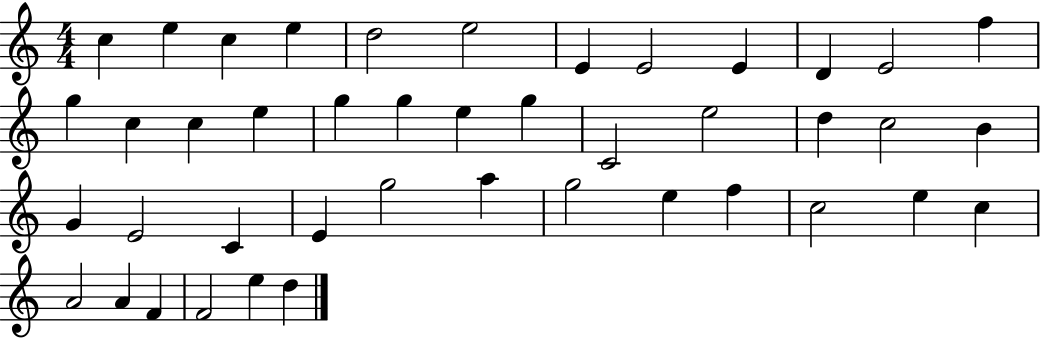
C5/q E5/q C5/q E5/q D5/h E5/h E4/q E4/h E4/q D4/q E4/h F5/q G5/q C5/q C5/q E5/q G5/q G5/q E5/q G5/q C4/h E5/h D5/q C5/h B4/q G4/q E4/h C4/q E4/q G5/h A5/q G5/h E5/q F5/q C5/h E5/q C5/q A4/h A4/q F4/q F4/h E5/q D5/q